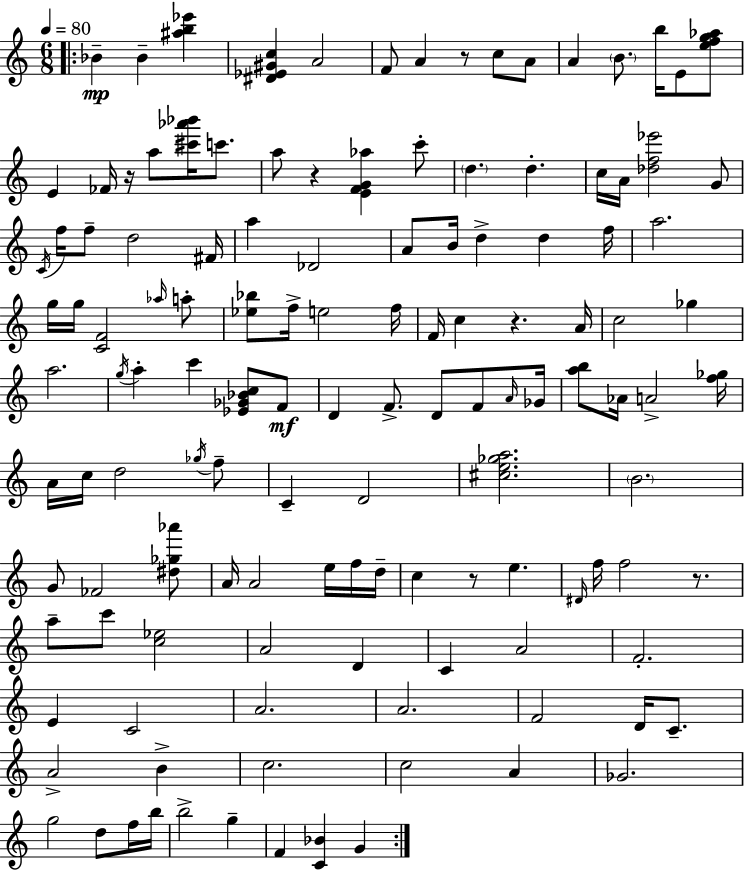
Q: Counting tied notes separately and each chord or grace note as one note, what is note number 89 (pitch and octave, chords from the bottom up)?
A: C5